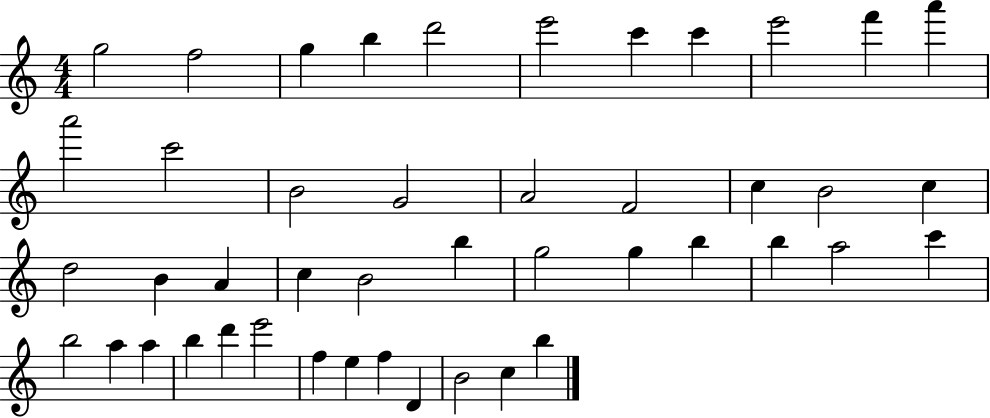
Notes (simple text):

G5/h F5/h G5/q B5/q D6/h E6/h C6/q C6/q E6/h F6/q A6/q A6/h C6/h B4/h G4/h A4/h F4/h C5/q B4/h C5/q D5/h B4/q A4/q C5/q B4/h B5/q G5/h G5/q B5/q B5/q A5/h C6/q B5/h A5/q A5/q B5/q D6/q E6/h F5/q E5/q F5/q D4/q B4/h C5/q B5/q